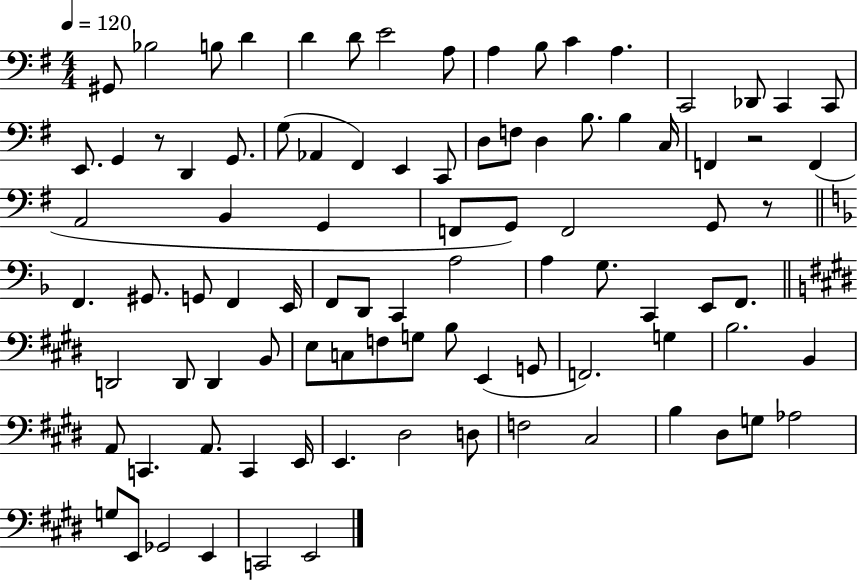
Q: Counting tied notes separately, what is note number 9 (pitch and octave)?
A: A3